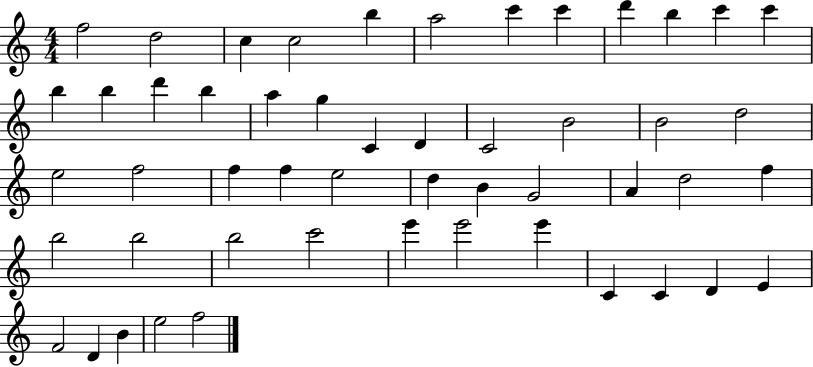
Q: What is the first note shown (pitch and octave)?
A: F5